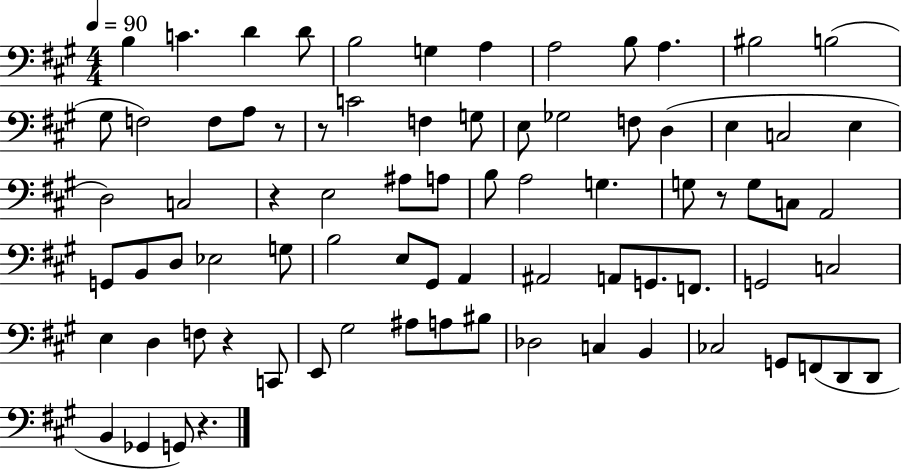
B3/q C4/q. D4/q D4/e B3/h G3/q A3/q A3/h B3/e A3/q. B#3/h B3/h G#3/e F3/h F3/e A3/e R/e R/e C4/h F3/q G3/e E3/e Gb3/h F3/e D3/q E3/q C3/h E3/q D3/h C3/h R/q E3/h A#3/e A3/e B3/e A3/h G3/q. G3/e R/e G3/e C3/e A2/h G2/e B2/e D3/e Eb3/h G3/e B3/h E3/e G#2/e A2/q A#2/h A2/e G2/e. F2/e. G2/h C3/h E3/q D3/q F3/e R/q C2/e E2/e G#3/h A#3/e A3/e B#3/e Db3/h C3/q B2/q Cb3/h G2/e F2/e D2/e D2/e B2/q Gb2/q G2/e R/q.